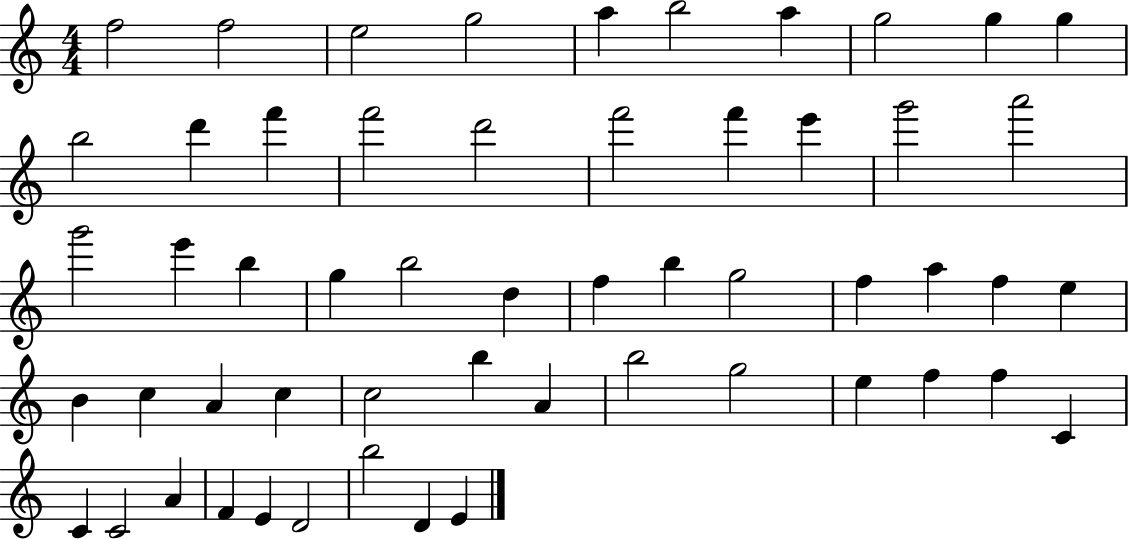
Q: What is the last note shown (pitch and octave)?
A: E4